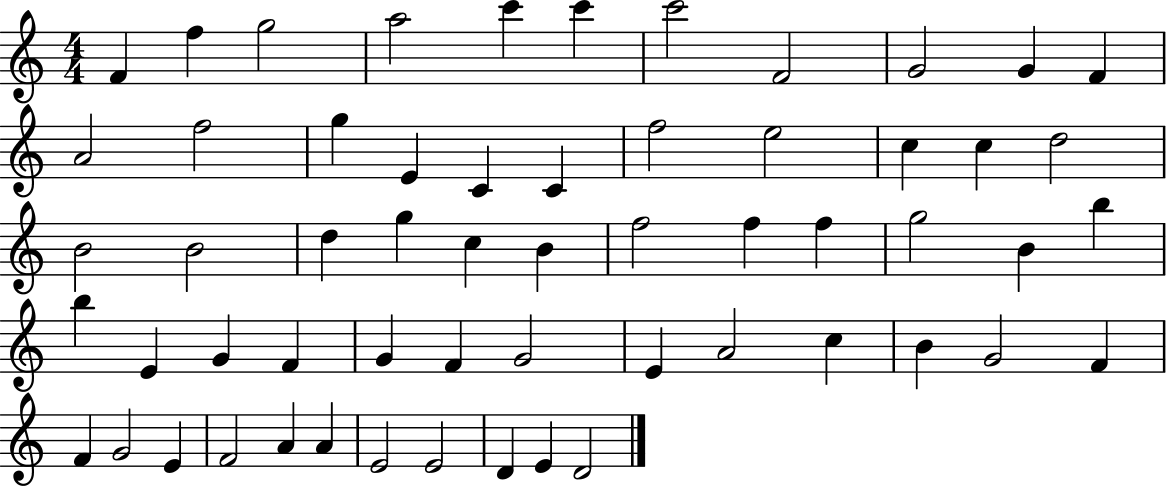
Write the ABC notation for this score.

X:1
T:
M:4/4
L:1/8
K:C
F2 f2 g4 | a4 c'2 c'2 | c'4 F4 | G4 G2 F2 |
A4 f4 | g2 E2 C2 C2 | f4 e4 | c2 c2 d4 |
B4 B4 | d2 g2 c2 B2 | f4 f2 f2 | g4 B2 b2 |
b2 E2 G2 F2 | G2 F2 G4 | E2 A4 c2 | B2 G4 F2 |
F2 G4 E2 | F4 A2 A2 | E4 E4 | D2 E2 D4 |]